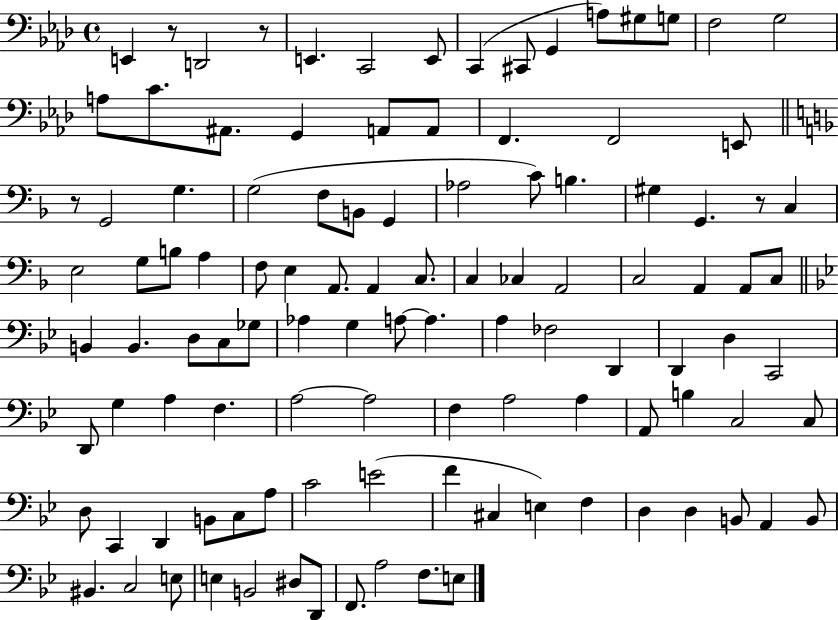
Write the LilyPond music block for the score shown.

{
  \clef bass
  \time 4/4
  \defaultTimeSignature
  \key aes \major
  e,4 r8 d,2 r8 | e,4. c,2 e,8 | c,4( cis,8 g,4 a8) gis8 g8 | f2 g2 | \break a8 c'8. ais,8. g,4 a,8 a,8 | f,4. f,2 e,8 | \bar "||" \break \key f \major r8 g,2 g4. | g2( f8 b,8 g,4 | aes2 c'8) b4. | gis4 g,4. r8 c4 | \break e2 g8 b8 a4 | f8 e4 a,8. a,4 c8. | c4 ces4 a,2 | c2 a,4 a,8 c8 | \break \bar "||" \break \key bes \major b,4 b,4. d8 c8 ges8 | aes4 g4 a8~ a4. | a4 fes2 d,4 | d,4 d4 c,2 | \break d,8 g4 a4 f4. | a2~ a2 | f4 a2 a4 | a,8 b4 c2 c8 | \break d8 c,4 d,4 b,8 c8 a8 | c'2 e'2( | f'4 cis4 e4) f4 | d4 d4 b,8 a,4 b,8 | \break bis,4. c2 e8 | e4 b,2 dis8 d,8 | f,8. a2 f8. e8 | \bar "|."
}